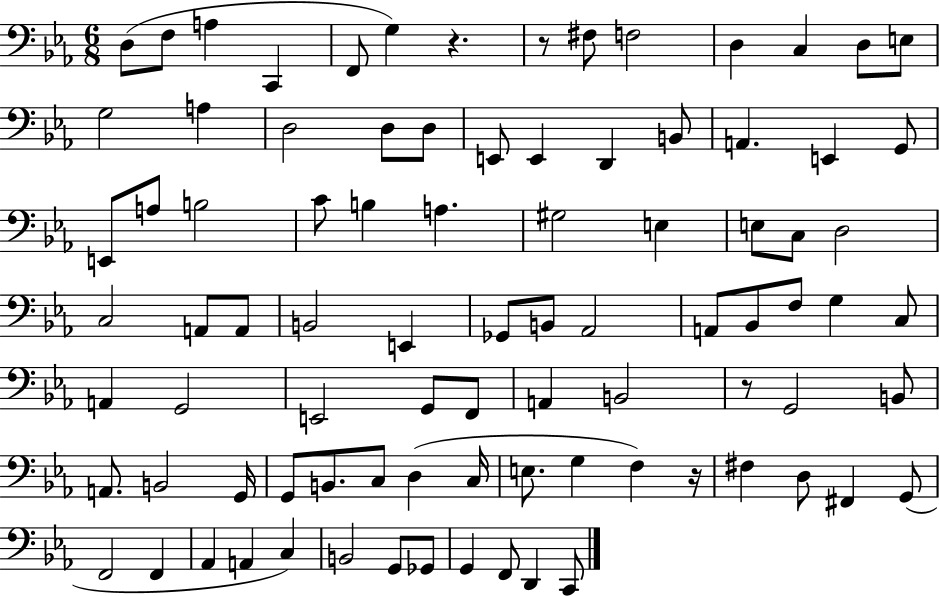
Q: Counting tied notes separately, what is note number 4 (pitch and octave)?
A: C2